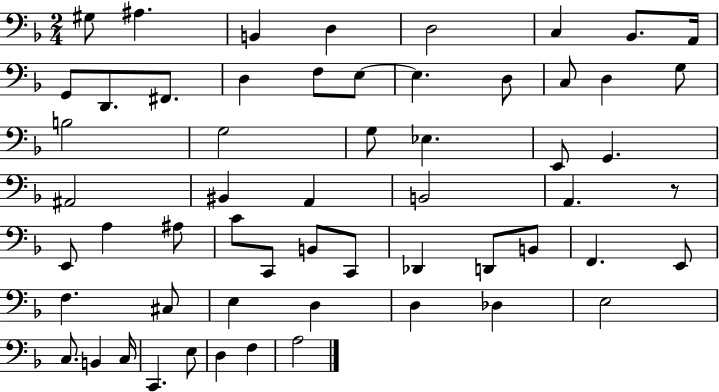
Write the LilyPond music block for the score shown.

{
  \clef bass
  \numericTimeSignature
  \time 2/4
  \key f \major
  gis8 ais4. | b,4 d4 | d2 | c4 bes,8. a,16 | \break g,8 d,8. fis,8. | d4 f8 e8~ | e4. d8 | c8 d4 g8 | \break b2 | g2 | g8 ees4. | e,8 g,4. | \break ais,2 | bis,4 a,4 | b,2 | a,4. r8 | \break e,8 a4 ais8 | c'8 c,8 b,8 c,8 | des,4 d,8 b,8 | f,4. e,8 | \break f4. cis8 | e4 d4 | d4 des4 | e2 | \break c8. b,4 c16 | c,4. e8 | d4 f4 | a2 | \break \bar "|."
}